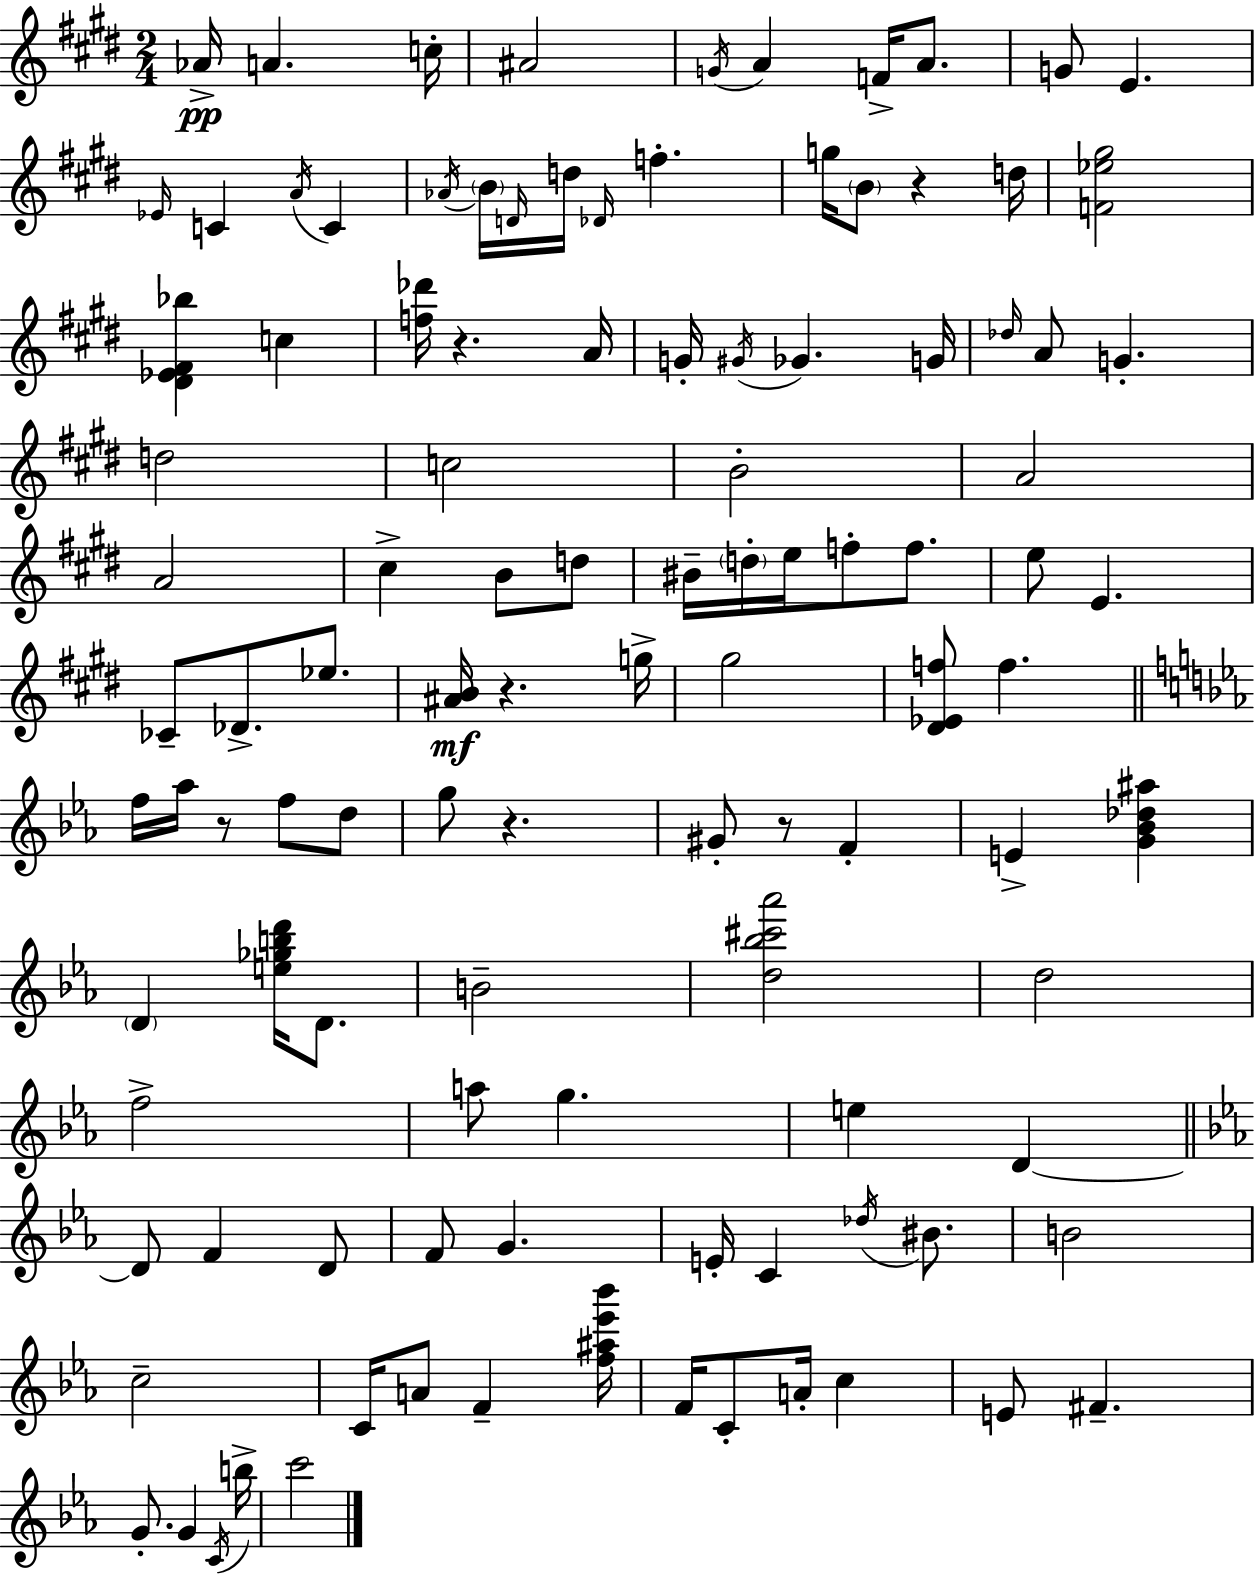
{
  \clef treble
  \numericTimeSignature
  \time 2/4
  \key e \major
  aes'16->\pp a'4. c''16-. | ais'2 | \acciaccatura { g'16 } a'4 f'16-> a'8. | g'8 e'4. | \break \grace { ees'16 } c'4 \acciaccatura { a'16 } c'4 | \acciaccatura { aes'16 } \parenthesize b'16 \grace { d'16 } d''16 \grace { des'16 } f''4.-. | g''16 \parenthesize b'8 r4 d''16 | <f' ees'' gis''>2 | \break <dis' ees' fis' bes''>4 c''4 | <f'' des'''>16 r4. a'16 | g'16-. \acciaccatura { gis'16 } ges'4. g'16 | \grace { des''16 } a'8 g'4.-. | \break d''2 | c''2 | b'2-. | a'2 | \break a'2 | cis''4-> b'8 d''8 | bis'16-- \parenthesize d''16-. e''16 f''8-. f''8. | e''8 e'4. | \break ces'8-- des'8.-> ees''8. | <ais' b'>16\mf r4. g''16-> | gis''2 | <dis' ees' f''>8 f''4. | \break \bar "||" \break \key ees \major f''16 aes''16 r8 f''8 d''8 | g''8 r4. | gis'8-. r8 f'4-. | e'4-> <g' bes' des'' ais''>4 | \break \parenthesize d'4 <e'' ges'' b'' d'''>16 d'8. | b'2-- | <d'' bes'' cis''' aes'''>2 | d''2 | \break f''2-> | a''8 g''4. | e''4 d'4~ | \bar "||" \break \key c \minor d'8 f'4 d'8 | f'8 g'4. | e'16-. c'4 \acciaccatura { des''16 } bis'8. | b'2 | \break c''2-- | c'16 a'8 f'4-- <f'' ais'' ees''' bes'''>16 | f'16 c'8-. a'16-. c''4 | e'8 fis'4.-- | \break g'8.-. g'4 \acciaccatura { c'16 } b''16-> | c'''2 | \bar "|."
}